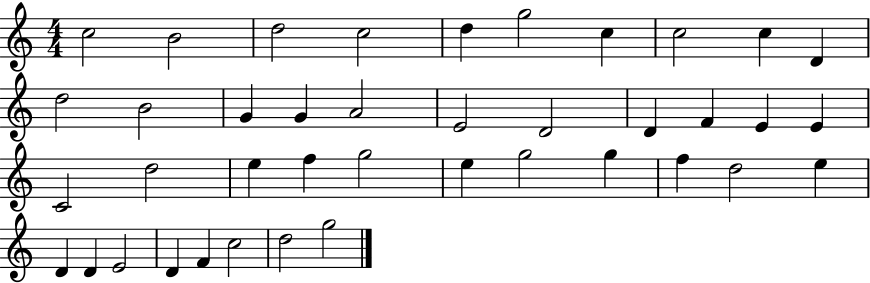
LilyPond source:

{
  \clef treble
  \numericTimeSignature
  \time 4/4
  \key c \major
  c''2 b'2 | d''2 c''2 | d''4 g''2 c''4 | c''2 c''4 d'4 | \break d''2 b'2 | g'4 g'4 a'2 | e'2 d'2 | d'4 f'4 e'4 e'4 | \break c'2 d''2 | e''4 f''4 g''2 | e''4 g''2 g''4 | f''4 d''2 e''4 | \break d'4 d'4 e'2 | d'4 f'4 c''2 | d''2 g''2 | \bar "|."
}